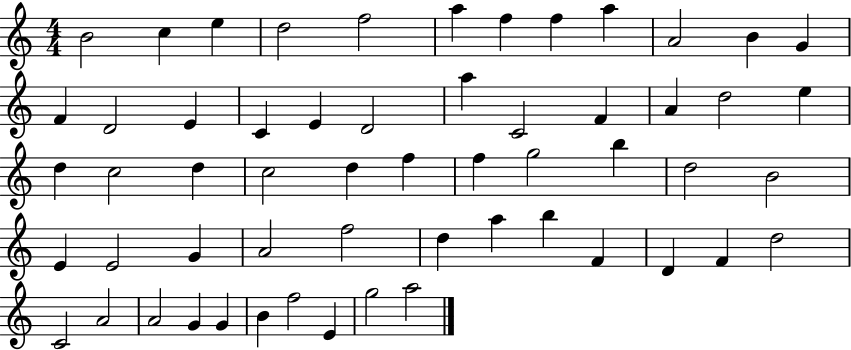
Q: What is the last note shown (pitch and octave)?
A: A5